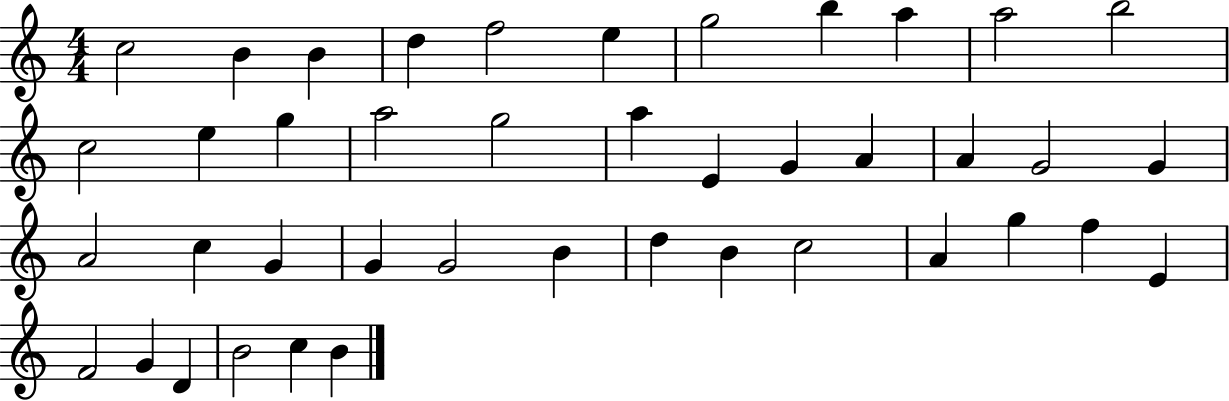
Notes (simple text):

C5/h B4/q B4/q D5/q F5/h E5/q G5/h B5/q A5/q A5/h B5/h C5/h E5/q G5/q A5/h G5/h A5/q E4/q G4/q A4/q A4/q G4/h G4/q A4/h C5/q G4/q G4/q G4/h B4/q D5/q B4/q C5/h A4/q G5/q F5/q E4/q F4/h G4/q D4/q B4/h C5/q B4/q